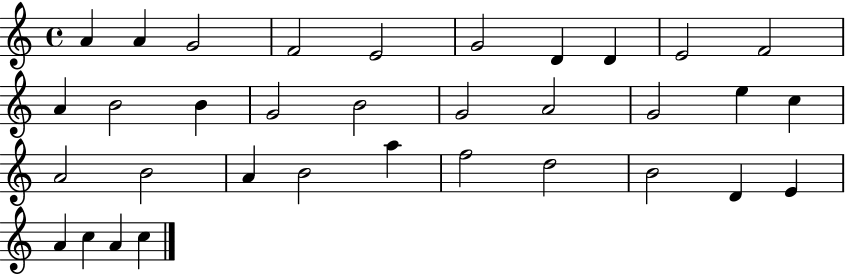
{
  \clef treble
  \time 4/4
  \defaultTimeSignature
  \key c \major
  a'4 a'4 g'2 | f'2 e'2 | g'2 d'4 d'4 | e'2 f'2 | \break a'4 b'2 b'4 | g'2 b'2 | g'2 a'2 | g'2 e''4 c''4 | \break a'2 b'2 | a'4 b'2 a''4 | f''2 d''2 | b'2 d'4 e'4 | \break a'4 c''4 a'4 c''4 | \bar "|."
}